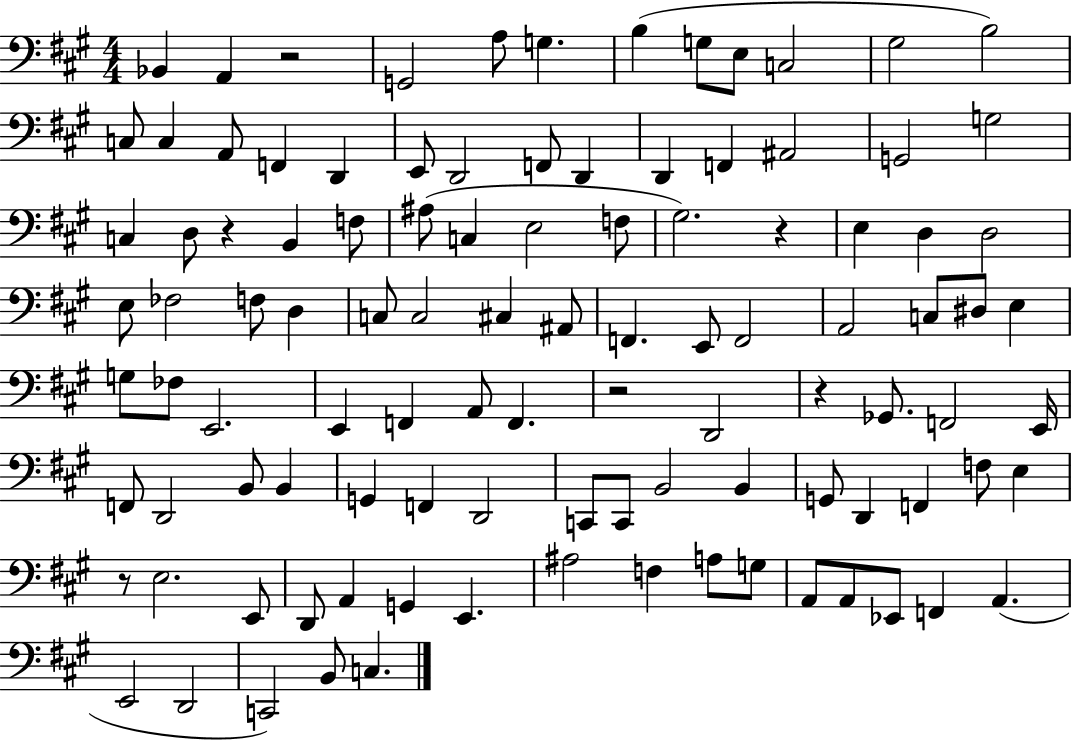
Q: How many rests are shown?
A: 6